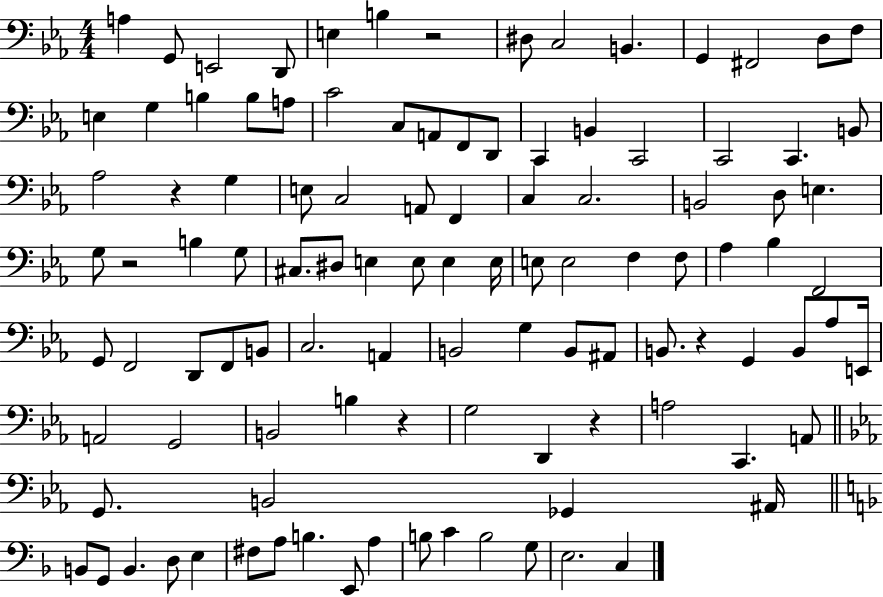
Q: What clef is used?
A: bass